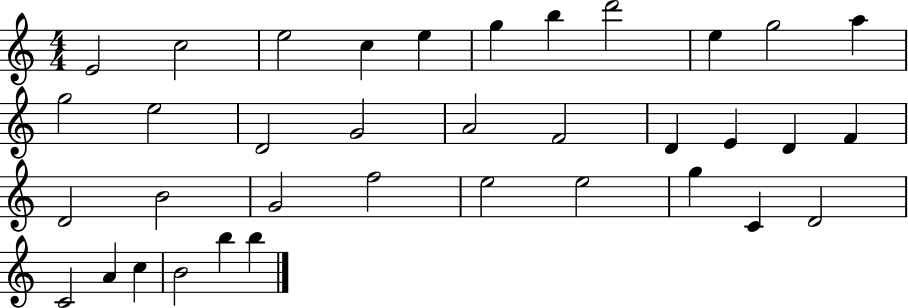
E4/h C5/h E5/h C5/q E5/q G5/q B5/q D6/h E5/q G5/h A5/q G5/h E5/h D4/h G4/h A4/h F4/h D4/q E4/q D4/q F4/q D4/h B4/h G4/h F5/h E5/h E5/h G5/q C4/q D4/h C4/h A4/q C5/q B4/h B5/q B5/q